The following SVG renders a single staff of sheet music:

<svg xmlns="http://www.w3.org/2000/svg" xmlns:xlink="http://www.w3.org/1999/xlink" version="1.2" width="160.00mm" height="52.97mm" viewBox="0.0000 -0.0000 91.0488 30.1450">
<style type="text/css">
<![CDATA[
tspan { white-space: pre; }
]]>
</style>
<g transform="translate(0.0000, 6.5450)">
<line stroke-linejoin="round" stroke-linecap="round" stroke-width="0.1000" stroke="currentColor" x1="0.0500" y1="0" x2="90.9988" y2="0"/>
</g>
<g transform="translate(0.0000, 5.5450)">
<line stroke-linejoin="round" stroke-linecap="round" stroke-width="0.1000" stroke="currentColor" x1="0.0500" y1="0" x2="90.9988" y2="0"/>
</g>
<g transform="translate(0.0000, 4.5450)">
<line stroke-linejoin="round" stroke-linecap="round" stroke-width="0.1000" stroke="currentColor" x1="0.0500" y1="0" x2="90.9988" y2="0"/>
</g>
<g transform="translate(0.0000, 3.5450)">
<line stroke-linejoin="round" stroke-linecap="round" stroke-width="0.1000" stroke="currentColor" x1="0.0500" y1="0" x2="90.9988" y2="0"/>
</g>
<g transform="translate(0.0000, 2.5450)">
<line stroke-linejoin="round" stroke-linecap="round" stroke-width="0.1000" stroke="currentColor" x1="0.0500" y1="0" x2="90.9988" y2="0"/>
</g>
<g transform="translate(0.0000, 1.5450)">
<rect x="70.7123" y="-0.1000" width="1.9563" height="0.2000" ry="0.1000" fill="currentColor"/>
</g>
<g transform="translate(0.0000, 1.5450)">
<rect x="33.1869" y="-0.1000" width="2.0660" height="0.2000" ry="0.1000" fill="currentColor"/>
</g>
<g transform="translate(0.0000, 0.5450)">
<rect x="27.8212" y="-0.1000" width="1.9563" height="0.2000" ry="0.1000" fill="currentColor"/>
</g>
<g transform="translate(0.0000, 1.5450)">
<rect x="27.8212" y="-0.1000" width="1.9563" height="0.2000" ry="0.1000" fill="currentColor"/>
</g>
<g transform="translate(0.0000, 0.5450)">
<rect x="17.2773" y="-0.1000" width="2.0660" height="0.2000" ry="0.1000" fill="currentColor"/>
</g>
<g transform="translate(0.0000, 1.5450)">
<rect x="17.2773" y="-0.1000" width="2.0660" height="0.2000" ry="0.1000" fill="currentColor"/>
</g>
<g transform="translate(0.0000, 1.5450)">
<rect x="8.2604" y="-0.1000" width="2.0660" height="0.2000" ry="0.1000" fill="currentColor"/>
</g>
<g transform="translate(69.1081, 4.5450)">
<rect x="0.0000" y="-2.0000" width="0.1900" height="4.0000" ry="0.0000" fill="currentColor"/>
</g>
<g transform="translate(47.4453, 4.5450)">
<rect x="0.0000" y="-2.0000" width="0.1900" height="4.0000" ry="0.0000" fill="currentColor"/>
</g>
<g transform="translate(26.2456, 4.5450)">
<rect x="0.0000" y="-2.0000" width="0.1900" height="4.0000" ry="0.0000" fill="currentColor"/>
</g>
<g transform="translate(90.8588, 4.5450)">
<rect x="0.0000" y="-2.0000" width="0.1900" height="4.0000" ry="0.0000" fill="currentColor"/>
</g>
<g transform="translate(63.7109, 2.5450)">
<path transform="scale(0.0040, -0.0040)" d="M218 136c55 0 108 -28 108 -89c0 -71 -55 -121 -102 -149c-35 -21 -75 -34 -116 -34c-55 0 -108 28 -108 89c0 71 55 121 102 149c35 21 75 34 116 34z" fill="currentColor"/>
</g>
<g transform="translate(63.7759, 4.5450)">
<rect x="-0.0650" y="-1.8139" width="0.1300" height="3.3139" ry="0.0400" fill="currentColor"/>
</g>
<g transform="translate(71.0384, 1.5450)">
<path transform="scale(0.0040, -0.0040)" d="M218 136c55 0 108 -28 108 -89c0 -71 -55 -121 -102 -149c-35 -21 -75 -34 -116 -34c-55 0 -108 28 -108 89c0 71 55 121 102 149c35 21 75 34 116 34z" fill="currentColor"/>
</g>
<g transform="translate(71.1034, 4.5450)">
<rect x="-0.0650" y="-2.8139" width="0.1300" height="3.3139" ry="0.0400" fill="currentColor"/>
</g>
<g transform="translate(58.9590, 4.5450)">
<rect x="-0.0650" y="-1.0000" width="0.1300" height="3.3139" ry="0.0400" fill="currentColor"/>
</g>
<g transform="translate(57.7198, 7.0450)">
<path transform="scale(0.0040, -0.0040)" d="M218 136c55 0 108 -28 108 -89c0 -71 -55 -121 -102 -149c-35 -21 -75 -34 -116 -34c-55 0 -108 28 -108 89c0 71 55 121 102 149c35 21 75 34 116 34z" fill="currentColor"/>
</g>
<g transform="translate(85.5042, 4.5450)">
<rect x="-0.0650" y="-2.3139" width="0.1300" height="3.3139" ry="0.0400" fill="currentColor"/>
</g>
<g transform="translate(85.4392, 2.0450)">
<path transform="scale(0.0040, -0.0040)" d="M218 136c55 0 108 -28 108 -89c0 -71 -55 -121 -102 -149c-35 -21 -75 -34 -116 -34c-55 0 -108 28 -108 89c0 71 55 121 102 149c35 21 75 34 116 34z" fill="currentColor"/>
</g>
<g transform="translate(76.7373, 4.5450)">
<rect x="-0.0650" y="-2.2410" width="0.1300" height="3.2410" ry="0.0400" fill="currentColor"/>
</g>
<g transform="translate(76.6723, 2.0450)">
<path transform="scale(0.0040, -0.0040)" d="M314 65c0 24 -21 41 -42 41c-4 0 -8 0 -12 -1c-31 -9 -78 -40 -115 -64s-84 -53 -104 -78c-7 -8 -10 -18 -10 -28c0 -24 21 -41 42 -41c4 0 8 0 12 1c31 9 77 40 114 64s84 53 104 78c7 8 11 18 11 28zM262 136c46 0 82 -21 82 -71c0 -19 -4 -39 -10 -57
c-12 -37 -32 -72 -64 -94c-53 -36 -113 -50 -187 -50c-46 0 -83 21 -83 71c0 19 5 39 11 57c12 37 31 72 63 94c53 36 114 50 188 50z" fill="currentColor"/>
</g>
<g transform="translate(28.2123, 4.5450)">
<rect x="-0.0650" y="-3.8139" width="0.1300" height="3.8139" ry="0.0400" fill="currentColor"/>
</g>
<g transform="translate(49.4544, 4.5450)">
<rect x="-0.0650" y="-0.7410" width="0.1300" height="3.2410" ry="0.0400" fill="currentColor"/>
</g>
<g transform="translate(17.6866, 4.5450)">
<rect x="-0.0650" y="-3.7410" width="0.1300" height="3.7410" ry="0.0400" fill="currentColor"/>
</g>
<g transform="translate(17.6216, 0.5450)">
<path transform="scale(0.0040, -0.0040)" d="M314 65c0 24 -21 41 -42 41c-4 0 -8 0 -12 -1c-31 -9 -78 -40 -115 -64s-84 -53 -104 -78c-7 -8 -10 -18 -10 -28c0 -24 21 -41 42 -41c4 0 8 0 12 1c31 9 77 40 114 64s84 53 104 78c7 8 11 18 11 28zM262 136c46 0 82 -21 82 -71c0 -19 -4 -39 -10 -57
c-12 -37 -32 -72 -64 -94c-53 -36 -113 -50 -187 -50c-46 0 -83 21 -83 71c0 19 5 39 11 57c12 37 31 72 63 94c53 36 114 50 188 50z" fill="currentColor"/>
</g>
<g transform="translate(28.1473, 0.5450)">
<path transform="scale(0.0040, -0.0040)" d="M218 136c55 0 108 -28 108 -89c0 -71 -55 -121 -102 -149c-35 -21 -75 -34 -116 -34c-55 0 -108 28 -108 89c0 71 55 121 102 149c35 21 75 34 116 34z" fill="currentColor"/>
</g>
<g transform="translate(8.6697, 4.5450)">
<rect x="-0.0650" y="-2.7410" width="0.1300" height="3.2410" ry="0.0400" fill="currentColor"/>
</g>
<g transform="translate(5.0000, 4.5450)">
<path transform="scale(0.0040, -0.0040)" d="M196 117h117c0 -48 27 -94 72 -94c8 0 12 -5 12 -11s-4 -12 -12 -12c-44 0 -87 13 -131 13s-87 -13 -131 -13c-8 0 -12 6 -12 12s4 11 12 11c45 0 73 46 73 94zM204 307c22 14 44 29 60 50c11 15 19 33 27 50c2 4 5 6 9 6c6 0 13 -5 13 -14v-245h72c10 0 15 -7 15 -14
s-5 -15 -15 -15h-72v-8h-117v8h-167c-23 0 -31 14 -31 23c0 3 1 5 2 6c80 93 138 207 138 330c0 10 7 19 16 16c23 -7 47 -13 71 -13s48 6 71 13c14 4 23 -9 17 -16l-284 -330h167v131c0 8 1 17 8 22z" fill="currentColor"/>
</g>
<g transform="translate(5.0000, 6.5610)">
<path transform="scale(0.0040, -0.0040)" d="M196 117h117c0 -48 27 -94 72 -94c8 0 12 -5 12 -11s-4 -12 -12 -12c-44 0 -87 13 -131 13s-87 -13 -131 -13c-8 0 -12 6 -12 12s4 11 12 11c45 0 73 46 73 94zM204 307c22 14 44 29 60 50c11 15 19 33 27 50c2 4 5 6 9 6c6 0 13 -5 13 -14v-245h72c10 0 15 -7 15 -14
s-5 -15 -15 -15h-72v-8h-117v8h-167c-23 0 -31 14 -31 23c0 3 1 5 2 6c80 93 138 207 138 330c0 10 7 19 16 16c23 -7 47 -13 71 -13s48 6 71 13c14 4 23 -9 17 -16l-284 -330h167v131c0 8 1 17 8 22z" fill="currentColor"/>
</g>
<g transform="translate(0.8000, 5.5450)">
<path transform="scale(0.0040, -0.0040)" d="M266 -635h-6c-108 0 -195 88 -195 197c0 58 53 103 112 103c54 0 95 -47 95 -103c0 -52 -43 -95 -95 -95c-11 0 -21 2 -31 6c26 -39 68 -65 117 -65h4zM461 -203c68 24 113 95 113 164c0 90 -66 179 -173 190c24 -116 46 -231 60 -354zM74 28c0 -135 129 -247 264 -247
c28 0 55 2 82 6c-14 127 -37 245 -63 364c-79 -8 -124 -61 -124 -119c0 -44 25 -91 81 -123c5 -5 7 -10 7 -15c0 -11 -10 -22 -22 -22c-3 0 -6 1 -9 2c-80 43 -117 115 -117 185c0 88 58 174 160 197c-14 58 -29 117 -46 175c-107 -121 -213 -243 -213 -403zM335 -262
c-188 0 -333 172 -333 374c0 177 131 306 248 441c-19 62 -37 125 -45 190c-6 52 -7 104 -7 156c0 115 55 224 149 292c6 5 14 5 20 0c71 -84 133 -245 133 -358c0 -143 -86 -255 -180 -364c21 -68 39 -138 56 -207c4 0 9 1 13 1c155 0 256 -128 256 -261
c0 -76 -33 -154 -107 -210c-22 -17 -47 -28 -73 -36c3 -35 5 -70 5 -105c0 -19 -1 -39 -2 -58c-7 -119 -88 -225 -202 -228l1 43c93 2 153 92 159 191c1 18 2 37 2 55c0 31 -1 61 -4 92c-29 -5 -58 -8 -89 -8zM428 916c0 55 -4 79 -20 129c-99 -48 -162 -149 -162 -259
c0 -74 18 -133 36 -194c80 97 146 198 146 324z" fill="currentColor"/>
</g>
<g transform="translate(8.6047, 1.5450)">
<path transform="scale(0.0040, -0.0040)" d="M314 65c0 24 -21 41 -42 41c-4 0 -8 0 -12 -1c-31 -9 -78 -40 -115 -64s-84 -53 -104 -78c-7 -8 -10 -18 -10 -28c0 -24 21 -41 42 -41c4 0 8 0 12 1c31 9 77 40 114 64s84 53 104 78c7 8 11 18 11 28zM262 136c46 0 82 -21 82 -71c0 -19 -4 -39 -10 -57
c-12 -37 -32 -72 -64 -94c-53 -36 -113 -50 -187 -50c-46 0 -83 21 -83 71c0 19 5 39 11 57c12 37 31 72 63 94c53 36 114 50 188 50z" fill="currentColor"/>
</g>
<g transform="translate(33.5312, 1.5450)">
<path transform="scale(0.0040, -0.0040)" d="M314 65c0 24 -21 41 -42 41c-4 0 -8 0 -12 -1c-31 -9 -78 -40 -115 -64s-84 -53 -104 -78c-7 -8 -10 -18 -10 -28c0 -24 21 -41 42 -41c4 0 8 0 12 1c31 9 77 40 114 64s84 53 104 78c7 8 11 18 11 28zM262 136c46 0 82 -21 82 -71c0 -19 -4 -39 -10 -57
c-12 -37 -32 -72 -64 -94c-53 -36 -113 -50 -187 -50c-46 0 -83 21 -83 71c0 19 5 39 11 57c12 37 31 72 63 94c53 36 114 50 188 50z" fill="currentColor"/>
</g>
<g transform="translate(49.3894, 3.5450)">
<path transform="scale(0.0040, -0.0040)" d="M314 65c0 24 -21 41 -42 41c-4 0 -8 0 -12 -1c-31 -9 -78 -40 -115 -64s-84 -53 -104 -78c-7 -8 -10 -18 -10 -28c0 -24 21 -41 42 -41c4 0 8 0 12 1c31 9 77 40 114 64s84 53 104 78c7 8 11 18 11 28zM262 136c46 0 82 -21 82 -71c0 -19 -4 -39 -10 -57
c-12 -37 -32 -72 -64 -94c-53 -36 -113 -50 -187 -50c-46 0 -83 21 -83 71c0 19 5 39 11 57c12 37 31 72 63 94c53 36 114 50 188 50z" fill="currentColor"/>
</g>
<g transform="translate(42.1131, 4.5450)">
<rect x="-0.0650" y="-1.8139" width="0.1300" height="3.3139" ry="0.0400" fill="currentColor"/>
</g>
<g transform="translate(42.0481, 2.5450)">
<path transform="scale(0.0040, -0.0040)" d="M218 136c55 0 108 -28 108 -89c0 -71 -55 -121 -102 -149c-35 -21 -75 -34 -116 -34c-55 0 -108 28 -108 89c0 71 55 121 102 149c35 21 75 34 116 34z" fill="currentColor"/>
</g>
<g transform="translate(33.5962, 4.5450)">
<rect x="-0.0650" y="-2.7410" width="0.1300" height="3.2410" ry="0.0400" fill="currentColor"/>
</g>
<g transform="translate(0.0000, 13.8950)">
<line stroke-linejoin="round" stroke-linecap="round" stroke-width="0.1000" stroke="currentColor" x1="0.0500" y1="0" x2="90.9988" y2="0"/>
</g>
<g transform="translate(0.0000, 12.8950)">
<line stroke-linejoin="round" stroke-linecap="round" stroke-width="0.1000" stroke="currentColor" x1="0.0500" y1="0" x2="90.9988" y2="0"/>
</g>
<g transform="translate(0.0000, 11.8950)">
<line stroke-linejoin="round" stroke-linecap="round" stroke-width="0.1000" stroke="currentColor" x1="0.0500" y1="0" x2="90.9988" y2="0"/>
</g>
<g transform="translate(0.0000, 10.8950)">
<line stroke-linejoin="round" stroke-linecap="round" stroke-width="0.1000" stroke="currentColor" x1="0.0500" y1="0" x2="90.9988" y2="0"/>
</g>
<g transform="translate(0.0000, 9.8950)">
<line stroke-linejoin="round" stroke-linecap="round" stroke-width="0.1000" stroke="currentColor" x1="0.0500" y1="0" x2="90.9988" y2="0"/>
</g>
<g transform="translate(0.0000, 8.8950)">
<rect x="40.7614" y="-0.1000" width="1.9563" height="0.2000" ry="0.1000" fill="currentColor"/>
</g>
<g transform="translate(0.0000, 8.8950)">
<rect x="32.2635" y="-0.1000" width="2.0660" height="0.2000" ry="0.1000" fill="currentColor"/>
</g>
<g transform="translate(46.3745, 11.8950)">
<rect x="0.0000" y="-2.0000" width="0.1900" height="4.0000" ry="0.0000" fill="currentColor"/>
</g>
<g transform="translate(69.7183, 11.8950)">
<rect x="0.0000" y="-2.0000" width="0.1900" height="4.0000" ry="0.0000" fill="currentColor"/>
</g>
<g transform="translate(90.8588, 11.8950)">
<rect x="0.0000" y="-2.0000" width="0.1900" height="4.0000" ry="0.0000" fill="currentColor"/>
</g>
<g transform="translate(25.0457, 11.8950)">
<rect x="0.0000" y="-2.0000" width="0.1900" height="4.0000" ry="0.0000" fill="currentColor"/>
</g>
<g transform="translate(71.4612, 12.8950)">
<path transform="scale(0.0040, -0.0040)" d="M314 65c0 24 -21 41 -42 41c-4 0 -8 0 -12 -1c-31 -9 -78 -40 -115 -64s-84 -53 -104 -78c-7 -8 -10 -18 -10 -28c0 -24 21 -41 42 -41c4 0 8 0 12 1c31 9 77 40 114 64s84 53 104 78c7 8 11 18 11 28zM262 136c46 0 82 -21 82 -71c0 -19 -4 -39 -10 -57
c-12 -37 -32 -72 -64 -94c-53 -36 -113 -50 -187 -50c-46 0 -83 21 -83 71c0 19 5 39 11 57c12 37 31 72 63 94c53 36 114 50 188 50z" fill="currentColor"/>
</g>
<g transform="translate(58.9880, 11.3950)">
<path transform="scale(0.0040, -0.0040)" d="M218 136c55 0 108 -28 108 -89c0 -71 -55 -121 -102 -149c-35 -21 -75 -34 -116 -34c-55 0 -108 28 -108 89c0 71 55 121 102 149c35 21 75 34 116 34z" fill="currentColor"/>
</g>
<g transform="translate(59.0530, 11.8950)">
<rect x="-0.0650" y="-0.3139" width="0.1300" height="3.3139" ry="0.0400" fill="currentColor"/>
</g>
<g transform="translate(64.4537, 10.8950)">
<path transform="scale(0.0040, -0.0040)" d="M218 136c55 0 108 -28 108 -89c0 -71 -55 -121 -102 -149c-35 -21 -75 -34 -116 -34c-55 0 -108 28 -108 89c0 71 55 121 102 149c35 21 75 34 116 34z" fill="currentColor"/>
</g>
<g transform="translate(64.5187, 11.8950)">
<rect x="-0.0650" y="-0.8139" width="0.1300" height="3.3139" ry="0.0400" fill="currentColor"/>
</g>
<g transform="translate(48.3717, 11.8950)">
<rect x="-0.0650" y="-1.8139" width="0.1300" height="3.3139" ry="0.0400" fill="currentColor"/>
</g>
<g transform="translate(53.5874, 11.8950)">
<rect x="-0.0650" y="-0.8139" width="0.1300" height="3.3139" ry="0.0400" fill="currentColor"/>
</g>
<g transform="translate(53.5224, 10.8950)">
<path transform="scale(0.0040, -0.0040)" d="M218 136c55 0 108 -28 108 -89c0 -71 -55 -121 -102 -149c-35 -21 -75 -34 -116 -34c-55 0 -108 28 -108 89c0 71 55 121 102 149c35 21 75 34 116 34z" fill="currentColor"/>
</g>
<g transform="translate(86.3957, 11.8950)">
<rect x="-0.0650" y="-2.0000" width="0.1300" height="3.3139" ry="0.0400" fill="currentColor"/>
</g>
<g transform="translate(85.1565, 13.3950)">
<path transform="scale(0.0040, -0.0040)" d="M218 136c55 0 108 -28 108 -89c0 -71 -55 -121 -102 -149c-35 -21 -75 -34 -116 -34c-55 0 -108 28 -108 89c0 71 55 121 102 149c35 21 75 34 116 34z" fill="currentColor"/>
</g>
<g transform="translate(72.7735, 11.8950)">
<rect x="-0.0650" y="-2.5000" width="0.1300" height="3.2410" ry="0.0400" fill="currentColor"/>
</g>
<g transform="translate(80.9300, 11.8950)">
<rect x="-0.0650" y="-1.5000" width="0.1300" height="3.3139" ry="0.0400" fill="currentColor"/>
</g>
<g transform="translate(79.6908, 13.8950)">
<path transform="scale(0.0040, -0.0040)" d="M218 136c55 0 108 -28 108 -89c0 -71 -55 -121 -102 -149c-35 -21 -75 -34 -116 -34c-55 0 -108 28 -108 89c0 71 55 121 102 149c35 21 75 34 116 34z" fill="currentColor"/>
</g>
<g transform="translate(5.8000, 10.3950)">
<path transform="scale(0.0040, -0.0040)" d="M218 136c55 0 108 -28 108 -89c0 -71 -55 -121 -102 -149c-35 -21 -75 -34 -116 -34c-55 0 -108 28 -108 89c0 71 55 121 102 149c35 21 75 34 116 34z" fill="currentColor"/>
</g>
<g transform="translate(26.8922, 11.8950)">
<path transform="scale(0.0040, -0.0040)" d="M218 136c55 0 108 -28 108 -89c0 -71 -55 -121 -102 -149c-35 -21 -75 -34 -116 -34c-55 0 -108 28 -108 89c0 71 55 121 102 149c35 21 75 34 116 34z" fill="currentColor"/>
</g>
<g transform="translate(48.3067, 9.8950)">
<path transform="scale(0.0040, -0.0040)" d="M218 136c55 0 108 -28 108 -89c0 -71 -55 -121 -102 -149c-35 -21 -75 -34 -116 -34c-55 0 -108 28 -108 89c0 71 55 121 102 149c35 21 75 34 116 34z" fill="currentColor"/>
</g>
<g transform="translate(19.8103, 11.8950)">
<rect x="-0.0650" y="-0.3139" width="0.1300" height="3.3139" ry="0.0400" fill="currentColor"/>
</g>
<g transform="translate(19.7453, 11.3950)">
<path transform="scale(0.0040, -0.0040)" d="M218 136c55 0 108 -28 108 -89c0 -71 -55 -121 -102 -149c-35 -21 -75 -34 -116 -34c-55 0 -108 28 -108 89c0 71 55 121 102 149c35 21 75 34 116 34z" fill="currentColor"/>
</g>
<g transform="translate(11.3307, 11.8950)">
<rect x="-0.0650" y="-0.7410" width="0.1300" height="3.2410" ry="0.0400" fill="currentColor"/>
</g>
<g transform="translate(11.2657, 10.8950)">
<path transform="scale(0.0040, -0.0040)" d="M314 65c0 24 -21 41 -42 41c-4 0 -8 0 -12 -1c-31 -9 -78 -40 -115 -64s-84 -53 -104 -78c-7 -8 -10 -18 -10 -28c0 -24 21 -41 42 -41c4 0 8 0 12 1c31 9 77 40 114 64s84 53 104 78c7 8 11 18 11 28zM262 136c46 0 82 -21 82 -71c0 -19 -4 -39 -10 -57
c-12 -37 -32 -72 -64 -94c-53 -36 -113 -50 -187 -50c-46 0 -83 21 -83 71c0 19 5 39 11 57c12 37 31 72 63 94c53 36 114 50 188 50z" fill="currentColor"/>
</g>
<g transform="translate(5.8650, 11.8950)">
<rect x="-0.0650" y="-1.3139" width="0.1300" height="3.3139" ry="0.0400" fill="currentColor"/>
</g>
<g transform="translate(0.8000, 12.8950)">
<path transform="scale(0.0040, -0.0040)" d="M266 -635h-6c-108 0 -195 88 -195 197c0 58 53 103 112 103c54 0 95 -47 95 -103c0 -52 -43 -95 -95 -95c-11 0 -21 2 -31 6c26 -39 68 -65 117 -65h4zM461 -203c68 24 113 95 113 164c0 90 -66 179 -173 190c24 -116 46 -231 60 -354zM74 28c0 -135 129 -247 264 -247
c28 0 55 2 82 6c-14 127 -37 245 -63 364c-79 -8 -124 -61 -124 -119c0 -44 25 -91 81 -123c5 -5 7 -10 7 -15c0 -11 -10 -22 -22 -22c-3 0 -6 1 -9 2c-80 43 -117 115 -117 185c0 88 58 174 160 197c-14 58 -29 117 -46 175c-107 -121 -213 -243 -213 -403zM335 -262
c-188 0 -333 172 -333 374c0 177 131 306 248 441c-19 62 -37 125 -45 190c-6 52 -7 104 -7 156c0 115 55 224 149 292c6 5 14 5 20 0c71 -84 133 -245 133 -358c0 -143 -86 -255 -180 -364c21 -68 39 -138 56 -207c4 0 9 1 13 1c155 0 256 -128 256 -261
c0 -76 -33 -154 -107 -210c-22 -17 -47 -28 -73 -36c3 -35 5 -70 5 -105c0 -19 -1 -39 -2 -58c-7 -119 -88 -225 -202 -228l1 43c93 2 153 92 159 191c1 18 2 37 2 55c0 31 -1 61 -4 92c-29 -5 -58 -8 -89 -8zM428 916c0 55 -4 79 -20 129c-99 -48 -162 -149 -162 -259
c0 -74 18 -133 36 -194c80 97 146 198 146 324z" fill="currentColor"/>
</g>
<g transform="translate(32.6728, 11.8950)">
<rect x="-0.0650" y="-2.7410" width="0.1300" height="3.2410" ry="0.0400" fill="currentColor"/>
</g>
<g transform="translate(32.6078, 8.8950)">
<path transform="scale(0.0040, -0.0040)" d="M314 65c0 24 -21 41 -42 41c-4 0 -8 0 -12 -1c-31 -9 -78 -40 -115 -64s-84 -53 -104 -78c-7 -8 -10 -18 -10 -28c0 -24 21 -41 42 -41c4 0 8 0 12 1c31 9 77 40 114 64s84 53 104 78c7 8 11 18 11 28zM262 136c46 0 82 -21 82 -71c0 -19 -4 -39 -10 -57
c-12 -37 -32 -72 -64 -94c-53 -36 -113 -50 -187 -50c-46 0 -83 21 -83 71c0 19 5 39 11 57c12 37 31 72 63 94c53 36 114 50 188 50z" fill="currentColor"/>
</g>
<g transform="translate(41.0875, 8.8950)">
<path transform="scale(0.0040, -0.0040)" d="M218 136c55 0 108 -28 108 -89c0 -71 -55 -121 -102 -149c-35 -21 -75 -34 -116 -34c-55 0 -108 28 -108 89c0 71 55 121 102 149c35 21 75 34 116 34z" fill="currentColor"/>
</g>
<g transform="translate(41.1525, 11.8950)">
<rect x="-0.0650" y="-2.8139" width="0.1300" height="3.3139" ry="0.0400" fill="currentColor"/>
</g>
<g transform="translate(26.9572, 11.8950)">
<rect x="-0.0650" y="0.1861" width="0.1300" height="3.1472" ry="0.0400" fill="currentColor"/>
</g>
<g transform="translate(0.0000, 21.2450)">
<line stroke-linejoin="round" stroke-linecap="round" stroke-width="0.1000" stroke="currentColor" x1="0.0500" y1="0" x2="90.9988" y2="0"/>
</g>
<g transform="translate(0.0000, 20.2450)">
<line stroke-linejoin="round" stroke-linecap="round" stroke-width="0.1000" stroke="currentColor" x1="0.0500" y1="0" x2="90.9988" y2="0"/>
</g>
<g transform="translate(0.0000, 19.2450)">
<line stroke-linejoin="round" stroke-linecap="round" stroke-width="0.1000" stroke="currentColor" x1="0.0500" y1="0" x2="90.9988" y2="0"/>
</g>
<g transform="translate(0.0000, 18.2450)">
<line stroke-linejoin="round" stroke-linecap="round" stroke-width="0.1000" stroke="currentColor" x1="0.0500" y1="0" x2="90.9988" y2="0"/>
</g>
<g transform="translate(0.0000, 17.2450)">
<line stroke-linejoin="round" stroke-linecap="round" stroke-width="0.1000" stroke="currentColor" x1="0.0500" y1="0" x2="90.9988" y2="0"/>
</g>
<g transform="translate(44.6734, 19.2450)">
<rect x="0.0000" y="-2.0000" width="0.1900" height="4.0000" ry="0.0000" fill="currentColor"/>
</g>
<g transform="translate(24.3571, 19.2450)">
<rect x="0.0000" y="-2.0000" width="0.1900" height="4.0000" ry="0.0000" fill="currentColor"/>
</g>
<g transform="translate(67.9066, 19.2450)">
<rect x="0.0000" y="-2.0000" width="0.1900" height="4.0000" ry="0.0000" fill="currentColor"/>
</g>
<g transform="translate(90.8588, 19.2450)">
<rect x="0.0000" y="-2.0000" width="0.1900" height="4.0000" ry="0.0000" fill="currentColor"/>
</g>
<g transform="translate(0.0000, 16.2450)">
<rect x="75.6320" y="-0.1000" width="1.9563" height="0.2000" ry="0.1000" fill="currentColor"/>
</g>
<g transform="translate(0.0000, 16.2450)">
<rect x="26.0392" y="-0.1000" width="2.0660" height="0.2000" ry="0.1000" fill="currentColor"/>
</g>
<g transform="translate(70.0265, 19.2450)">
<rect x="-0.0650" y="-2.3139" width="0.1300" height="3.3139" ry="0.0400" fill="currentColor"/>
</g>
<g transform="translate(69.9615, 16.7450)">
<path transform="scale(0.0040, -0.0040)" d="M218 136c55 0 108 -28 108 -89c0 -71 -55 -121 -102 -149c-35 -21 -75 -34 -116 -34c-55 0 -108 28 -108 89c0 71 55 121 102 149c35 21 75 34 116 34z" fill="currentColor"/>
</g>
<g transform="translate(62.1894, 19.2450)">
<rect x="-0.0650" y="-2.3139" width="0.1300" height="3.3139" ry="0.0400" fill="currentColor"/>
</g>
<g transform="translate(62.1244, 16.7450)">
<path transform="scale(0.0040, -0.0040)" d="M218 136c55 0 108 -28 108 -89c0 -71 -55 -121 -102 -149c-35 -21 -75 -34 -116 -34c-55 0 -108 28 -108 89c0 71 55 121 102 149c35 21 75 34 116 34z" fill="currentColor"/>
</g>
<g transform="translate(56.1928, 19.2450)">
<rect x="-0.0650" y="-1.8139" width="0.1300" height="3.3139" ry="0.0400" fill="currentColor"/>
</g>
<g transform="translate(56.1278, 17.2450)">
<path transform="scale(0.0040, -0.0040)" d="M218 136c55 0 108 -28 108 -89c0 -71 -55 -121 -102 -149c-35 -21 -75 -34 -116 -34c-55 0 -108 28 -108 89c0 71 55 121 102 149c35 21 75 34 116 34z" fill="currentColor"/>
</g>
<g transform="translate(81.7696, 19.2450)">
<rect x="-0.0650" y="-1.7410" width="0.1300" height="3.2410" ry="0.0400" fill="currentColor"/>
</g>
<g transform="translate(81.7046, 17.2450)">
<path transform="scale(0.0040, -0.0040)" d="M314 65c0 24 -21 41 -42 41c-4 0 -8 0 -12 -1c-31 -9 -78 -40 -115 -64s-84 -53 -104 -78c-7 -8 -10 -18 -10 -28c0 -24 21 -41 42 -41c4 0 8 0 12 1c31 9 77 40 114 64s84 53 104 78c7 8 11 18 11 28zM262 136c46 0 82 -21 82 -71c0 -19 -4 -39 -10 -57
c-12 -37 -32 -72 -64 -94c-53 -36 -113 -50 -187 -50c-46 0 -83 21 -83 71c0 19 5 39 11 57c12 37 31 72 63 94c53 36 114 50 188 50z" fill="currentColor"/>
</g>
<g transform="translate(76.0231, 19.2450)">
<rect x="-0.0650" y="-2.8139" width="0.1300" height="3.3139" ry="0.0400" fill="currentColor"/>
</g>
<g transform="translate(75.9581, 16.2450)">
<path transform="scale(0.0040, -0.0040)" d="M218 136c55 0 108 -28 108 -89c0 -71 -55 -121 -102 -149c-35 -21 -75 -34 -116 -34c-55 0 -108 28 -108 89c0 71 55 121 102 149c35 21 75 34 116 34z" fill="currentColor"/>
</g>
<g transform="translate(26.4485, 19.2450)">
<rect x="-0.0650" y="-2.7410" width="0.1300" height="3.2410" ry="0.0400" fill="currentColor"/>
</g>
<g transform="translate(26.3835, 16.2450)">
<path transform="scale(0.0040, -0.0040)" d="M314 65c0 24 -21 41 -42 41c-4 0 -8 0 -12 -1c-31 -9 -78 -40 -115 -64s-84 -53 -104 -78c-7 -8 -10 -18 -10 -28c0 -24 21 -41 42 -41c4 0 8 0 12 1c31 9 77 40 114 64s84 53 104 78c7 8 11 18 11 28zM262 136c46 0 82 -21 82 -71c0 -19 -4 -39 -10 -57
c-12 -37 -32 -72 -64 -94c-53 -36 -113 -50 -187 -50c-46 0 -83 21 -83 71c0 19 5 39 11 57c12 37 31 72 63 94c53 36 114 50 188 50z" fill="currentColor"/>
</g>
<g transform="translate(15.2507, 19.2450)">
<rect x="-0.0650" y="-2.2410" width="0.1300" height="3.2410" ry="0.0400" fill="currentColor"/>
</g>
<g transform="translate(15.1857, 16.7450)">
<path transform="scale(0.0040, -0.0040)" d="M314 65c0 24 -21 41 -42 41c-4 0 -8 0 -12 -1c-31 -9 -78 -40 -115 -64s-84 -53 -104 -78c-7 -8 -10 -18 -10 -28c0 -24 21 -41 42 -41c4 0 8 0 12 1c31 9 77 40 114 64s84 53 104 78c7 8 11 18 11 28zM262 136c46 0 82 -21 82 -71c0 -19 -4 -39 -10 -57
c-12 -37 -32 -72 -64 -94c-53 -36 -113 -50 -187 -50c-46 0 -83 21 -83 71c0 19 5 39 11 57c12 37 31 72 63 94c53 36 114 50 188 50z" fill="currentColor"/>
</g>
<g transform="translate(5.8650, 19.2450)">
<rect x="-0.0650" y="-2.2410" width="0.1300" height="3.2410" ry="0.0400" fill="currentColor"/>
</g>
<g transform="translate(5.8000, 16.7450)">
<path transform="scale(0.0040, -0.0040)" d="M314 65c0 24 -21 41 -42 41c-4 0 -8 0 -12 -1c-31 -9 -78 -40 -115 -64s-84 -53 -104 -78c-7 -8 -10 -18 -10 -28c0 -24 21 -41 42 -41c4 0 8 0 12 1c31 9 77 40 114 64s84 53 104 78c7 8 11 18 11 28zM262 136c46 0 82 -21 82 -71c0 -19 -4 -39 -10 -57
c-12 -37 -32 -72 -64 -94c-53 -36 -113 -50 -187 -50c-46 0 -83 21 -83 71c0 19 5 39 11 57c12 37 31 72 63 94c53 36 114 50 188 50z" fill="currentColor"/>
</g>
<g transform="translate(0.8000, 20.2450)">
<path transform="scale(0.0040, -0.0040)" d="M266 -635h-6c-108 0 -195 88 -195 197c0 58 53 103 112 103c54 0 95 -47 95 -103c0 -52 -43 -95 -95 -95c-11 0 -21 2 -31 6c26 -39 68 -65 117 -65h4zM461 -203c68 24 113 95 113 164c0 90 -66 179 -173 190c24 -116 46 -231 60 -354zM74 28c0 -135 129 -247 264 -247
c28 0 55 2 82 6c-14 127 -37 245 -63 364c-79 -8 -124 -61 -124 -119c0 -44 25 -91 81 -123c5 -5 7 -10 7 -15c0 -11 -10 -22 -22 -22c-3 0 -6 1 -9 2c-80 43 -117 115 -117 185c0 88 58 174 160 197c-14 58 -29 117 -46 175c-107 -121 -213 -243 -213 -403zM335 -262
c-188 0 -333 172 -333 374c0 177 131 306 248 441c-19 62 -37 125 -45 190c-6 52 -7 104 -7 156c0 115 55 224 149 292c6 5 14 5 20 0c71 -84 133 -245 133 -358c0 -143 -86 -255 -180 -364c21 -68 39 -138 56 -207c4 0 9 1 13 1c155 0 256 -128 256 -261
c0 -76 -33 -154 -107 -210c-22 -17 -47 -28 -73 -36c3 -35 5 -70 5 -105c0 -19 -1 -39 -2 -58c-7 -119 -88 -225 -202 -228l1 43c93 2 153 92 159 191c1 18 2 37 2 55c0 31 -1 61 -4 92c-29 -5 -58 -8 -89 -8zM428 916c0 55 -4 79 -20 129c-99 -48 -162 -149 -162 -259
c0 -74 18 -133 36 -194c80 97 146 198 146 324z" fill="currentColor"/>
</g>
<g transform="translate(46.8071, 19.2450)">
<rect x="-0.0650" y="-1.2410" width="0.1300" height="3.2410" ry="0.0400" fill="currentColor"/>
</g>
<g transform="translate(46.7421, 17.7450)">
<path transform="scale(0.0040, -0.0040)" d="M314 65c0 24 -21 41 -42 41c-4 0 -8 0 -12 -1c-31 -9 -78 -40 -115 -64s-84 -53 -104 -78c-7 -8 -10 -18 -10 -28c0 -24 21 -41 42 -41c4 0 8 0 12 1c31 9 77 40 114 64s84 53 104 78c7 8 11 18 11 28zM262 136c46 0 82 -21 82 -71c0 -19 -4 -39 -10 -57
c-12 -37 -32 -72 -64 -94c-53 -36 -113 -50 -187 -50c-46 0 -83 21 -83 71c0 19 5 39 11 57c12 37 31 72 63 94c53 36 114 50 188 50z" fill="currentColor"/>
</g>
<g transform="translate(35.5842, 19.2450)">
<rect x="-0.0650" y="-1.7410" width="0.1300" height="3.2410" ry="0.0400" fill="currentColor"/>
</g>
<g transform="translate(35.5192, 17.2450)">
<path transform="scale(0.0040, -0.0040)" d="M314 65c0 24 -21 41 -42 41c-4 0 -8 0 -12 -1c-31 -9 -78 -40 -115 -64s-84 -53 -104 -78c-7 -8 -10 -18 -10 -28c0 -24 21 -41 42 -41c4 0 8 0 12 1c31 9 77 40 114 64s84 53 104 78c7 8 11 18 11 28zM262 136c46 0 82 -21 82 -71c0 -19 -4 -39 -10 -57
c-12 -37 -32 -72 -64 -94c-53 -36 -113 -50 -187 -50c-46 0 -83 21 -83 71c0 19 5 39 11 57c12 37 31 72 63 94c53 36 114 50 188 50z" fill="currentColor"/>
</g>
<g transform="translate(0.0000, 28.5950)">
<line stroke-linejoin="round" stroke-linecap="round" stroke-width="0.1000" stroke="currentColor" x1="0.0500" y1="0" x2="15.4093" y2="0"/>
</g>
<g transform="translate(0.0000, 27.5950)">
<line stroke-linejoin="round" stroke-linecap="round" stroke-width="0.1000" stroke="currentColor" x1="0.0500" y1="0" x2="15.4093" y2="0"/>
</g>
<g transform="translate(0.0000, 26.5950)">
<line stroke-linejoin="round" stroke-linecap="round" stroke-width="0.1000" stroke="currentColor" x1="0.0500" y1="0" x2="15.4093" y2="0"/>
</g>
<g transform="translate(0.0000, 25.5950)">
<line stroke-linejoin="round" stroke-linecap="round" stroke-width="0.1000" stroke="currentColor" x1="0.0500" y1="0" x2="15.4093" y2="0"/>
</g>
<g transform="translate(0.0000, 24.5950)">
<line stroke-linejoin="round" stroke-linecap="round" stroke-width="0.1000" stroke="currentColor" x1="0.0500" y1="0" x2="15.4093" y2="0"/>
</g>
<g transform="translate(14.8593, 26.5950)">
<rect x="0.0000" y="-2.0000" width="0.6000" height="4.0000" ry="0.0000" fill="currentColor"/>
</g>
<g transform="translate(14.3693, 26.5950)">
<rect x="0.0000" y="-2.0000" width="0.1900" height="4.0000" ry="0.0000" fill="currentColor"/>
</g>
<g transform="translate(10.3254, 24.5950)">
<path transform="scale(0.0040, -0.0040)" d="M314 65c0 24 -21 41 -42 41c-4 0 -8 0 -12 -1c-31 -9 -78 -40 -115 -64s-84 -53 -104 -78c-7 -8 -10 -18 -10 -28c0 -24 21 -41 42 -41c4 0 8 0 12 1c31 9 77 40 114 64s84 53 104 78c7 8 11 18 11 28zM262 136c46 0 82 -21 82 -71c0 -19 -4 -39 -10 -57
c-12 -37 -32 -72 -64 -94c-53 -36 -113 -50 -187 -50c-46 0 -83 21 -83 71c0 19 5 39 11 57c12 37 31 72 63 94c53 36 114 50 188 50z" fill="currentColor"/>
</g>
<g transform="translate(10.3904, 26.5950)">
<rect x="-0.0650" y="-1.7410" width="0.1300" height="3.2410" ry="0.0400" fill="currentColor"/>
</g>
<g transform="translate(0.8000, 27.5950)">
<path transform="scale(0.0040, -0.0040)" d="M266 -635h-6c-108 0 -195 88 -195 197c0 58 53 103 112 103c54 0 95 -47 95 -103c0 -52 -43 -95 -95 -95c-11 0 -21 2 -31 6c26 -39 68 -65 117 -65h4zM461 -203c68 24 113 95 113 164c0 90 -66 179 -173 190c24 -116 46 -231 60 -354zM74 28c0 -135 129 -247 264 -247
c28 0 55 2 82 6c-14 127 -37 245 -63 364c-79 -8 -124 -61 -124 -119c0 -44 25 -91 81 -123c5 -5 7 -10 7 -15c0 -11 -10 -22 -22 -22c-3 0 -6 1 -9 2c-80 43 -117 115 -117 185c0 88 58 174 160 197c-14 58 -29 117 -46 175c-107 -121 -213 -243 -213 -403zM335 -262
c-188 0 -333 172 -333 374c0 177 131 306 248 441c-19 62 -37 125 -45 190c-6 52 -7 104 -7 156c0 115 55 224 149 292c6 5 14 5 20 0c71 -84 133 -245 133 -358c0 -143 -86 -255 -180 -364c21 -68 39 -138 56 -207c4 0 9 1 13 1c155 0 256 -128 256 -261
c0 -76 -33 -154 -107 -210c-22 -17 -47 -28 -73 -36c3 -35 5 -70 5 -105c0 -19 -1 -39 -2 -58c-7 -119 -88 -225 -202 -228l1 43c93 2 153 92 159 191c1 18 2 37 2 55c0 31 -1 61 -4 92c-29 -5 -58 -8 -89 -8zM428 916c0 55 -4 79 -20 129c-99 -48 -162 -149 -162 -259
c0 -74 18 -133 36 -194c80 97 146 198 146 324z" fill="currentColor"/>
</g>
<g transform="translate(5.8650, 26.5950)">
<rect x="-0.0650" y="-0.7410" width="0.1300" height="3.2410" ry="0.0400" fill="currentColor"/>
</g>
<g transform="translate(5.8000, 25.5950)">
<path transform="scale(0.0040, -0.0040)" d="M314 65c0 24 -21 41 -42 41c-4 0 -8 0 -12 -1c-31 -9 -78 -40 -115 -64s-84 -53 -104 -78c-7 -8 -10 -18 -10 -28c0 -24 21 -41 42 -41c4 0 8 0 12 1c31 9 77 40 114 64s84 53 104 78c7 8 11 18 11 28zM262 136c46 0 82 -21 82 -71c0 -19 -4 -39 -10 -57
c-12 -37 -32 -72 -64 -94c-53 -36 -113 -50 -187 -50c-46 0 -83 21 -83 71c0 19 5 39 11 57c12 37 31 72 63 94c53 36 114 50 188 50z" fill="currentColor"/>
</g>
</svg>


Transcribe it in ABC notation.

X:1
T:
M:4/4
L:1/8
K:C
a4 c'4 | c'2 a4 f2 | d4 D2 f2 | a2 g4 g2 |
e2 d4 c2 | B2 a4 a2 | f2 d2 c2 d2 | G4 E2 F2 |
g4 g4 | a4 f4 | e4 f2 g2 | g2 a2 f4 |
d4 f4 |]